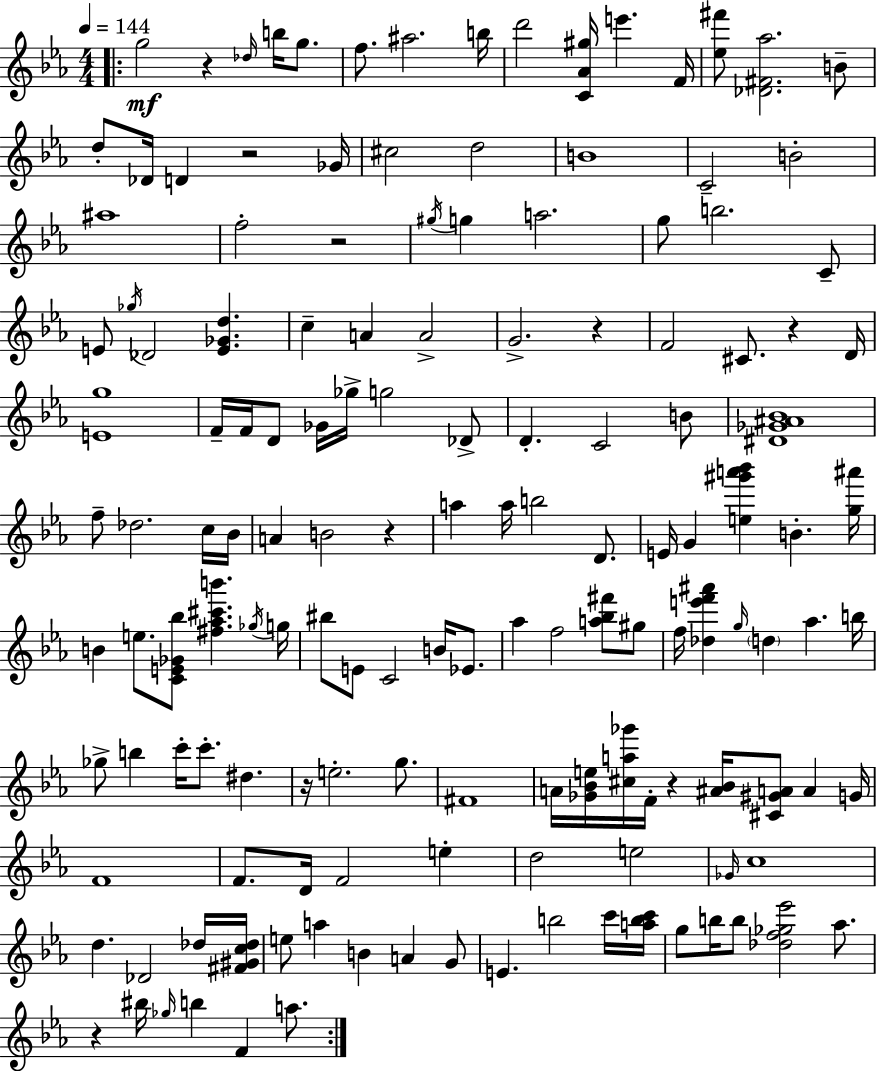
{
  \clef treble
  \numericTimeSignature
  \time 4/4
  \key ees \major
  \tempo 4 = 144
  \repeat volta 2 { \bar ".|:" g''2\mf r4 \grace { des''16 } b''16 g''8. | f''8. ais''2. b''16 | d'''2 <c' aes' gis''>16 e'''4. f'16 | <ees'' fis'''>8 <des' fis' aes''>2. b'8-- | \break d''8-. des'16 d'4 r2 ges'16 | cis''2 d''2 | b'1 | c'2-- b'2-. | \break ais''1 | f''2-. r2 | \acciaccatura { gis''16 } g''4 a''2. | g''8 b''2. c'8-- | \break e'8 \acciaccatura { ges''16 } des'2 <e' ges' d''>4. | c''4-- a'4 a'2-> | g'2.-> r4 | f'2 cis'8. r4 d'16 | \break <e' g''>1 | f'16-- f'16 d'8 ges'16 ges''16-> g''2 des'8-> | d'4.-. c'2 b'8 | <dis' ges' ais' bes'>1 | \break f''8-- des''2. c''16 bes'16 | a'4 b'2 r4 | a''4 a''16 b''2 d'8. | e'16 g'4 <e'' gis''' a''' bes'''>4 b'4.-. <g'' ais'''>16 | \break b'4 e''8. <c' e' ges' bes''>8 <fis'' aes'' cis''' b'''>4. \acciaccatura { ges''16 } g''16 | bis''8 e'8 c'2 b'16 ees'8. | aes''4 f''2 <a'' bes'' fis'''>8 gis''8 | f''16 <des'' e''' f''' ais'''>4 \grace { g''16 } \parenthesize d''4 aes''4. b''16 | \break ges''8-> b''4 c'''16-. c'''8.-. dis''4. | r16 e''2.-. g''8. | fis'1 | a'16 <ges' bes' e''>16 <cis'' a'' ges'''>16 f'16-. r4 <ais' bes'>16 <cis' gis' a'>8 a'4 g'16 | \break f'1 | f'8. d'16 f'2 e''4-. | d''2 e''2 | \grace { ges'16 } c''1 | \break d''4. des'2 des''16 <fis' gis' c'' des''>16 | e''8 a''4 b'4 a'4 g'8 | e'4. b''2 c'''16 <a'' b'' c'''>16 | g''8 b''16 b''8 <des'' f'' ges'' ees'''>2 aes''8. | \break r4 bis''16 \grace { ges''16 } b''4 f'4 a''8. | }
}